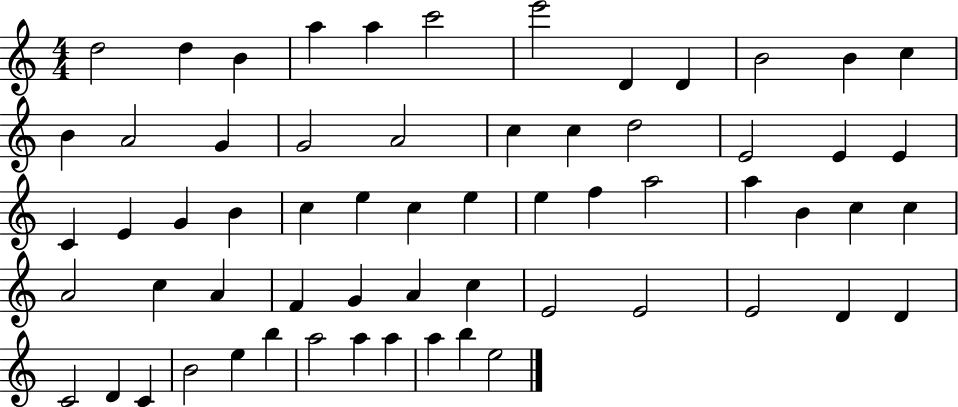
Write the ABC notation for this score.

X:1
T:
M:4/4
L:1/8
K:C
d4 d2 B2 | a2 a2 c'4 | e'4 D2 D2 | B4 B2 c2 |
B2 A4 G2 | G4 A4 | c2 c2 d4 | E4 E2 E2 |
C2 E2 G2 B2 | c2 e2 c2 e2 | e2 f2 a4 | a2 B2 c2 c2 |
A4 c2 A2 | F2 G2 A2 c2 | E4 E4 | E4 D2 D2 |
C4 D2 C2 | B4 e2 b2 | a4 a2 a2 | a2 b2 e4 |]